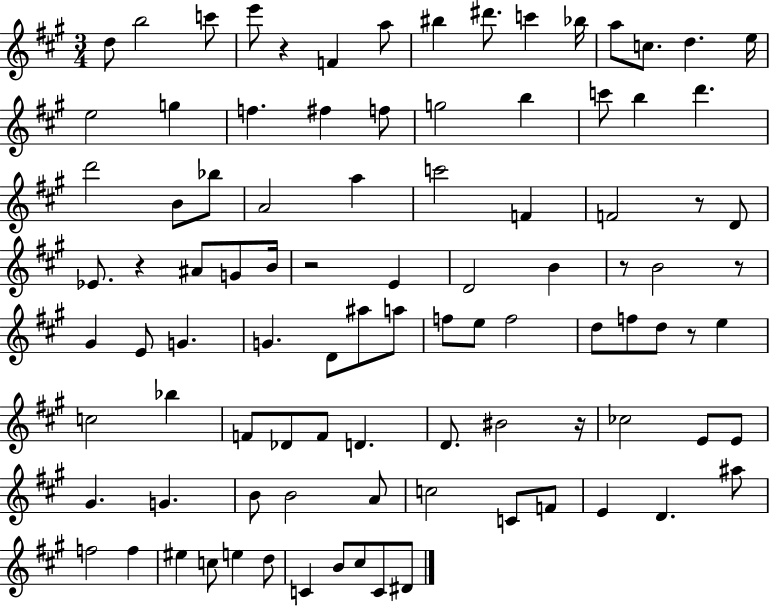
X:1
T:
M:3/4
L:1/8
K:A
d b4 =c' | e' z2 =F2 a | ^b2 ^d'3/2 =c'2 _b/2 | a =c3/2 d3 e/2 |
e4 =g2 | =f3 ^f2 =f | =g4 b2 | =c' b2 d'3 |
d'4 B _b | A4 a2 | =c'4 =F2 | =F4 z D |
_E3/2 z2 ^A =G B/2 | z4 E2 | D4 B2 | z B4 z |
G2 E =G3 | =G3 D ^a =a | =f e =f4 | d =f d z e2 |
=c4 _b2 | =F _D =F =D3 | D3/2 ^B4 z/2 | _c4 E E |
G3 =G3 | B B4 A | =c4 =C =F | E2 D3 ^a |
=f4 =f2 | ^e2 =c =e2 d | =C2 B ^c =C ^D |]